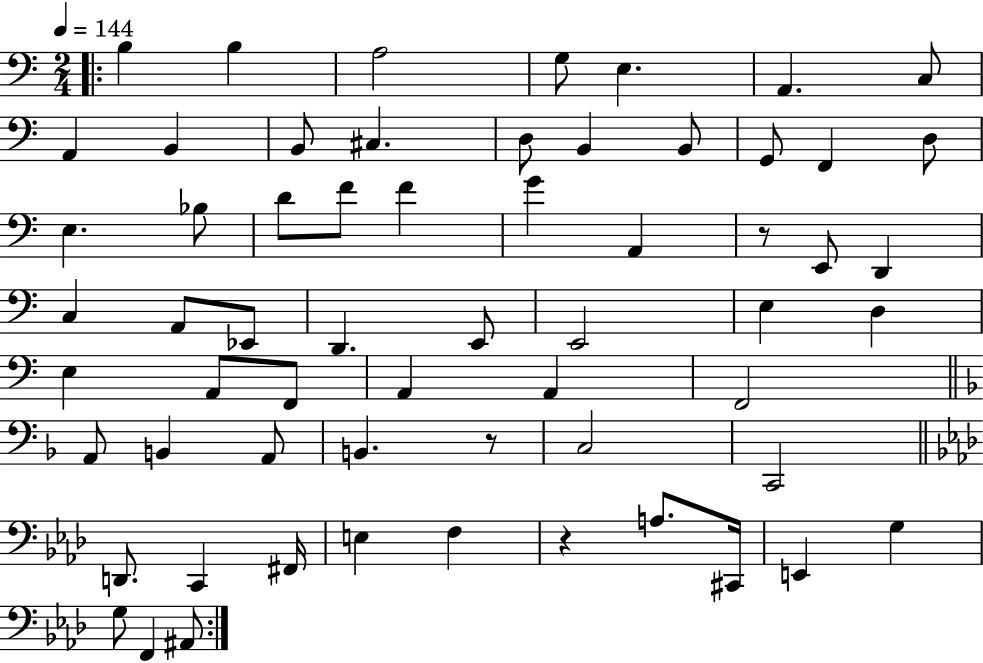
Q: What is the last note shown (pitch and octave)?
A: A#2